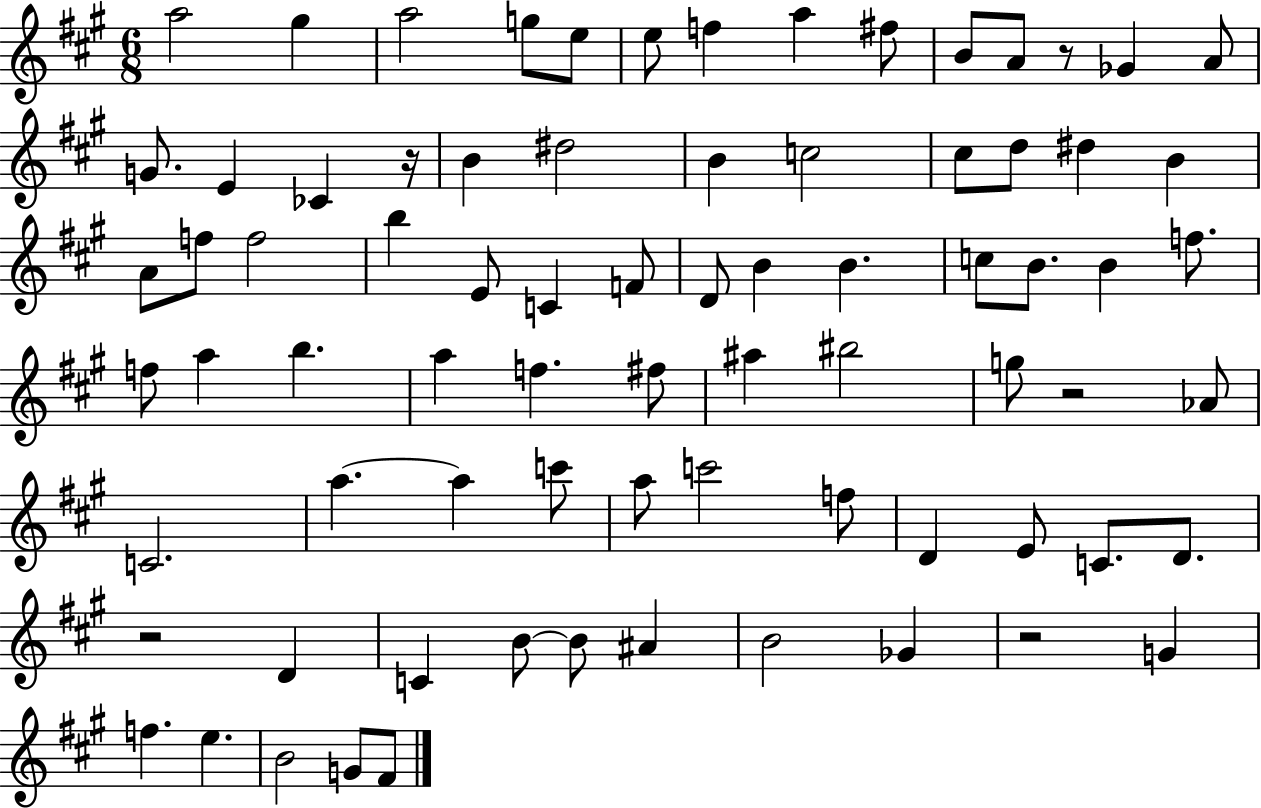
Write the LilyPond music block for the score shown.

{
  \clef treble
  \numericTimeSignature
  \time 6/8
  \key a \major
  a''2 gis''4 | a''2 g''8 e''8 | e''8 f''4 a''4 fis''8 | b'8 a'8 r8 ges'4 a'8 | \break g'8. e'4 ces'4 r16 | b'4 dis''2 | b'4 c''2 | cis''8 d''8 dis''4 b'4 | \break a'8 f''8 f''2 | b''4 e'8 c'4 f'8 | d'8 b'4 b'4. | c''8 b'8. b'4 f''8. | \break f''8 a''4 b''4. | a''4 f''4. fis''8 | ais''4 bis''2 | g''8 r2 aes'8 | \break c'2. | a''4.~ a''4 c'''8 | a''8 c'''2 f''8 | d'4 e'8 c'8. d'8. | \break r2 d'4 | c'4 b'8~ b'8 ais'4 | b'2 ges'4 | r2 g'4 | \break f''4. e''4. | b'2 g'8 fis'8 | \bar "|."
}